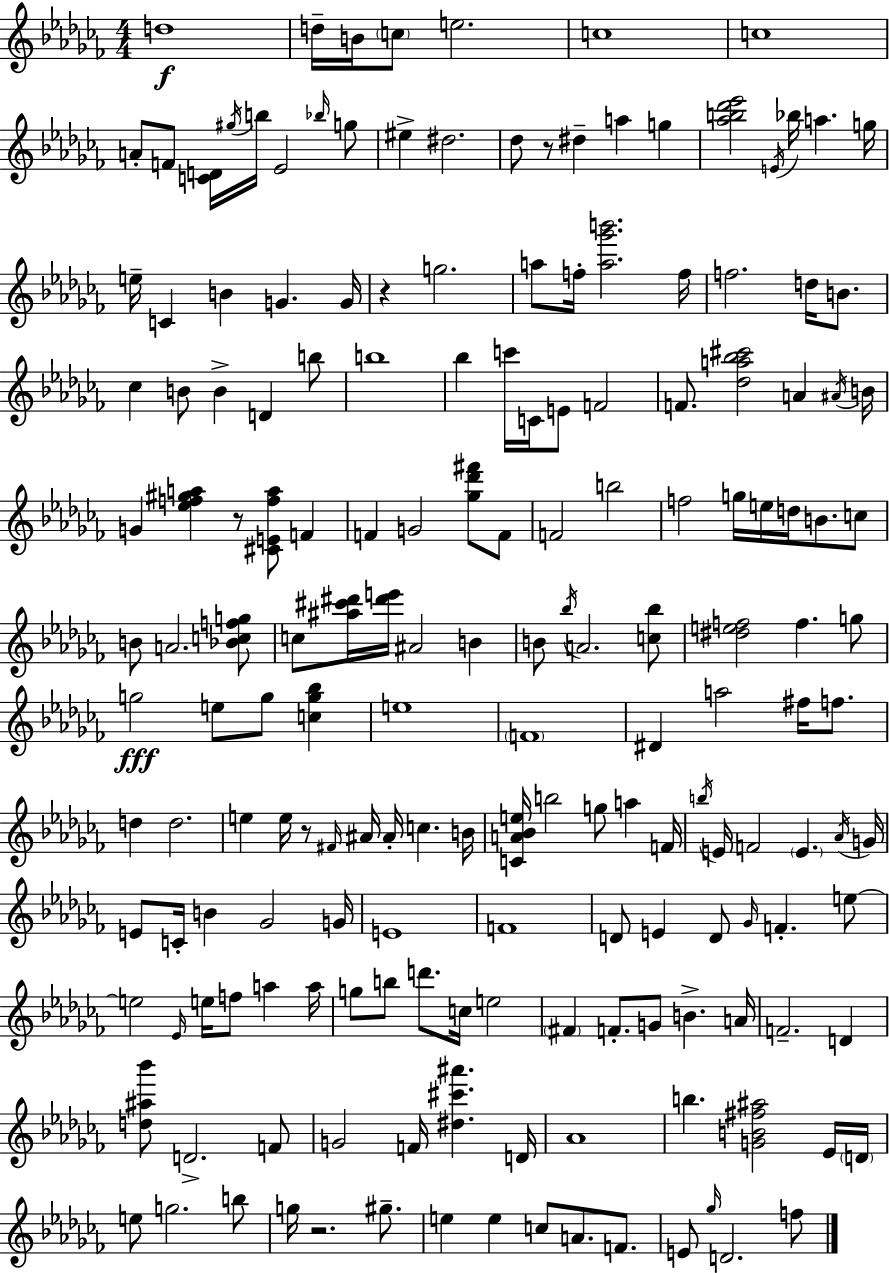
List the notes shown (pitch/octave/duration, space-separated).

D5/w D5/s B4/s C5/e E5/h. C5/w C5/w A4/e F4/e [C4,D4]/s {G#5/s} B5/s Eb4/h {Bb5/s} G5/e E#5/q D#5/h. Db5/e R/e D#5/q A5/q G5/q [Ab5,B5,Db6,Eb6]/h {E4/s} Bb5/s A5/q. G5/s E5/s C4/q B4/q G4/q. G4/s R/q G5/h. A5/e F5/s [A5,Gb6,B6]/h. F5/s F5/h. D5/s B4/e. Cb5/q B4/e B4/q D4/q B5/e B5/w Bb5/q C6/s C4/s E4/e F4/h F4/e. [Db5,A5,Bb5,C#6]/h A4/q {A#4/s} B4/s G4/q [Eb5,F5,G#5,A5]/q R/e [C#4,E4,F5,A5]/e F4/q F4/q G4/h [Gb5,Db6,F#6]/e F4/e F4/h B5/h F5/h G5/s E5/s D5/s B4/e. C5/e B4/e A4/h. [Bb4,C5,F5,G5]/e C5/e [A#5,C#6,D#6]/s [D#6,E6]/s A#4/h B4/q B4/e {Bb5/s} A4/h. [C5,Bb5]/e [D#5,E5,F5]/h F5/q. G5/e G5/h E5/e G5/e [C5,G5,Bb5]/q E5/w F4/w D#4/q A5/h F#5/s F5/e. D5/q D5/h. E5/q E5/s R/e {F#4/s} A#4/s A#4/s C5/q. B4/s [C4,A4,Bb4,E5]/s B5/h G5/e A5/q F4/s {B5/s} E4/s F4/h E4/q. {Ab4/s} G4/s E4/e C4/s B4/q Gb4/h G4/s E4/w F4/w D4/e E4/q D4/e {Gb4/s} F4/q. E5/e E5/h {Eb4/s} E5/s F5/e A5/q A5/s G5/e B5/e D6/e. C5/s E5/h F#4/q F4/e. G4/e B4/q. A4/s F4/h. D4/q [D5,A#5,Bb6]/e D4/h. F4/e G4/h F4/s [D#5,C#6,A#6]/q. D4/s Ab4/w B5/q. [G4,B4,F#5,A#5]/h Eb4/s D4/s E5/e G5/h. B5/e G5/s R/h. G#5/e. E5/q E5/q C5/e A4/e. F4/e. E4/e {Gb5/s} D4/h. F5/e